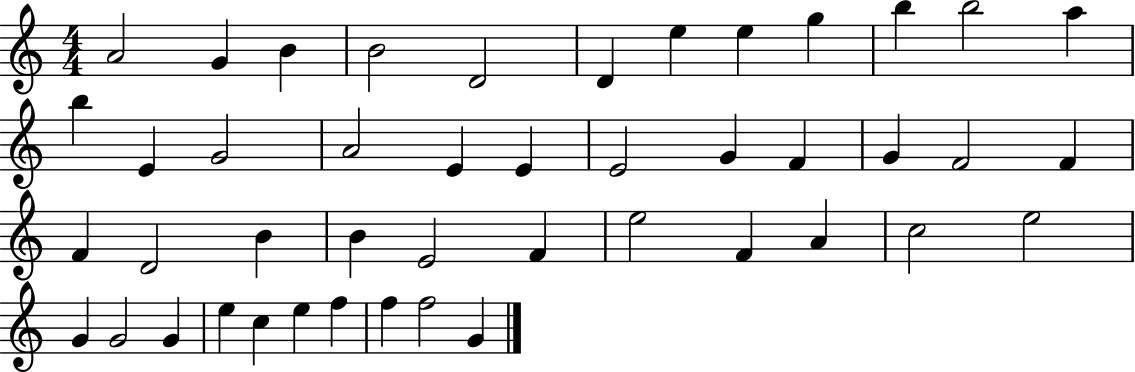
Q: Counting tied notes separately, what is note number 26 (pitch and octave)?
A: D4